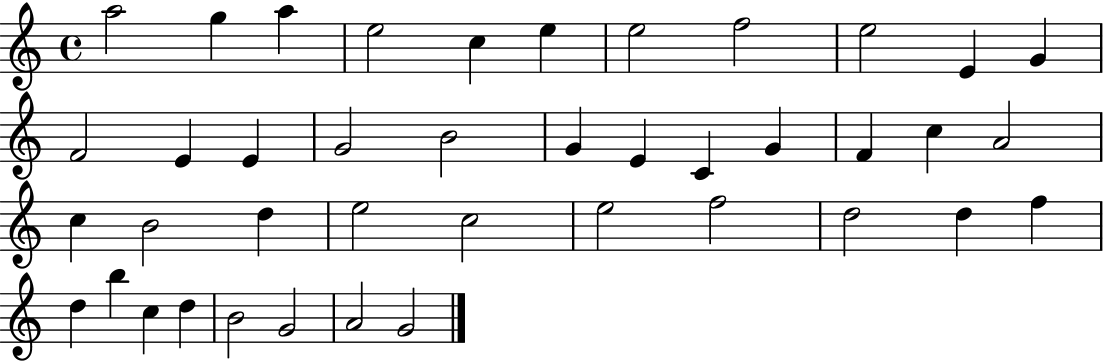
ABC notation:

X:1
T:
M:C
L:1/8
K:C
a4 g2 a2 | e4 c2 e2 | e4 f4 | e4 E2 G2 |
F4 E2 E2 | G4 B4 | G2 E2 C2 G2 | F2 c2 A4 |
c2 B4 d2 | e4 c4 | e4 f4 | d4 d2 f2 |
d2 b2 c2 d2 | B4 G4 | A4 G4 |]